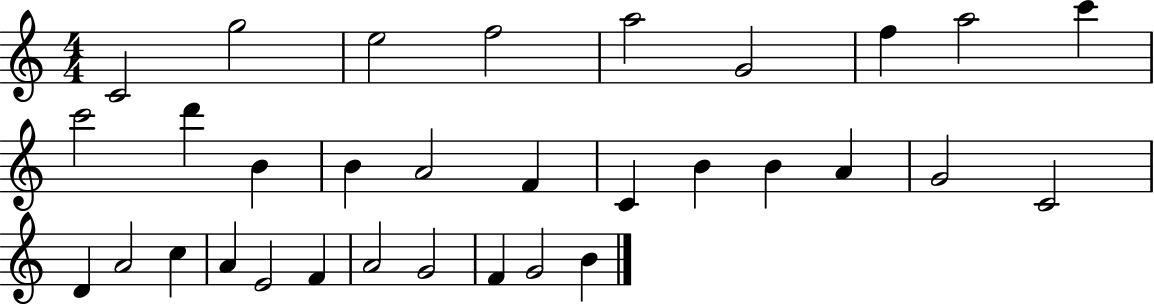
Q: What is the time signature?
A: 4/4